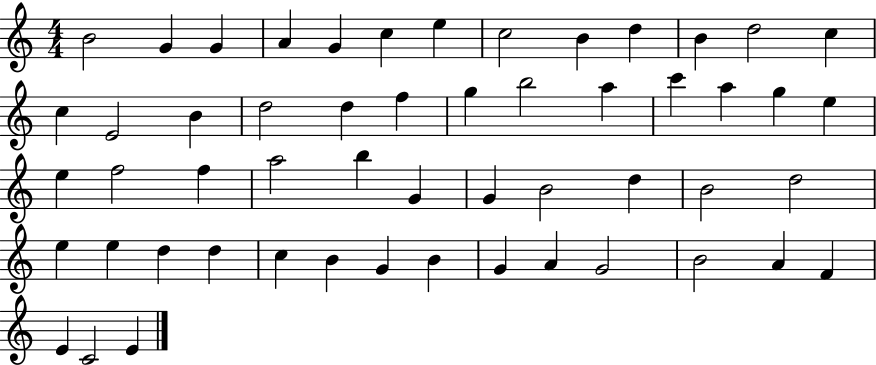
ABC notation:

X:1
T:
M:4/4
L:1/8
K:C
B4 G2 G2 | A2 G2 c2 e2 | c4 B2 d2 | B2 d4 c2 |
c2 E4 B2 | d4 d2 f2 | g2 b4 a2 | c'2 a2 g2 e2 |
e2 f4 f2 | a4 b2 G2 | G2 B4 d2 | B4 d4 |
e2 e2 d2 d2 | c2 B2 G2 B2 | G2 A2 G4 | B4 A2 F2 |
E2 C4 E2 |]